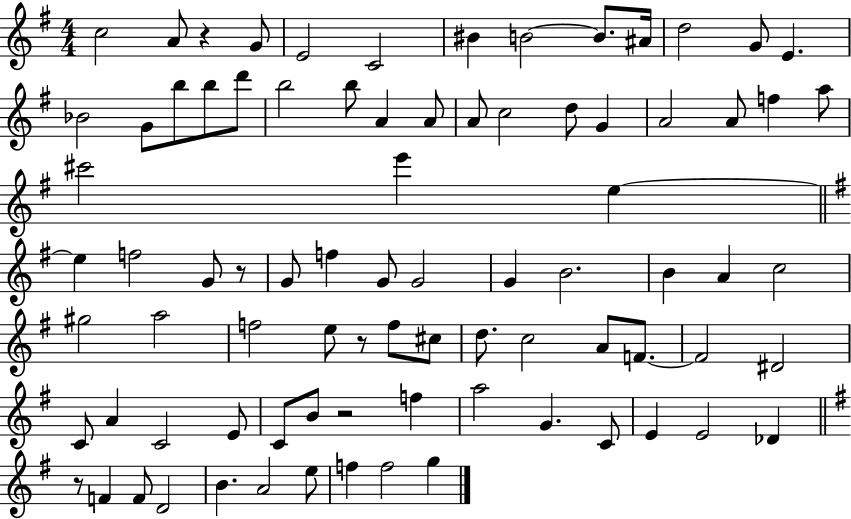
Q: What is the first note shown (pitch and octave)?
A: C5